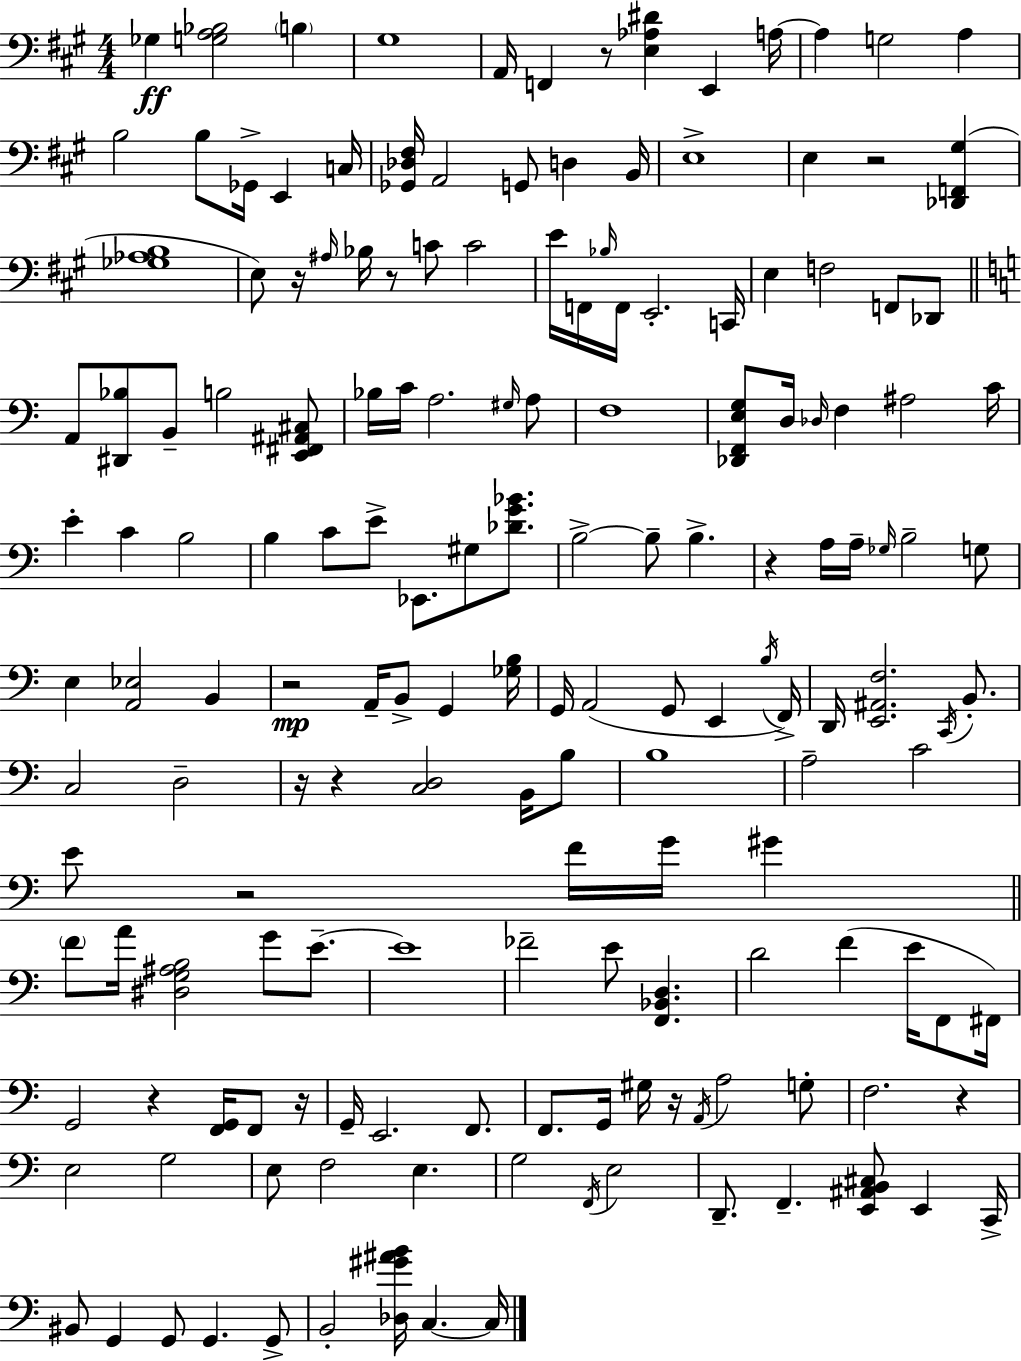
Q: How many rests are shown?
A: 13